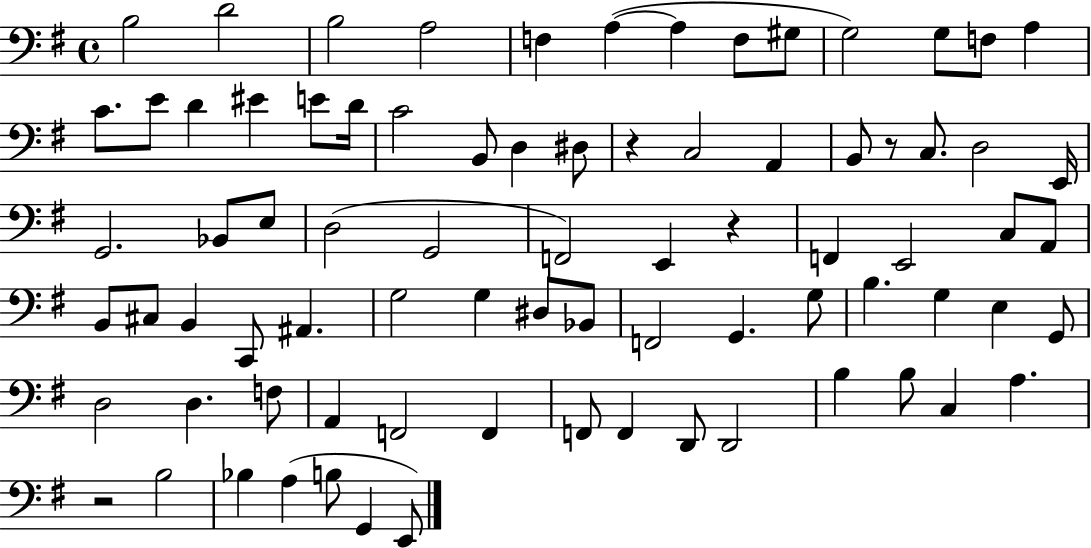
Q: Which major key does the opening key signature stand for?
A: G major